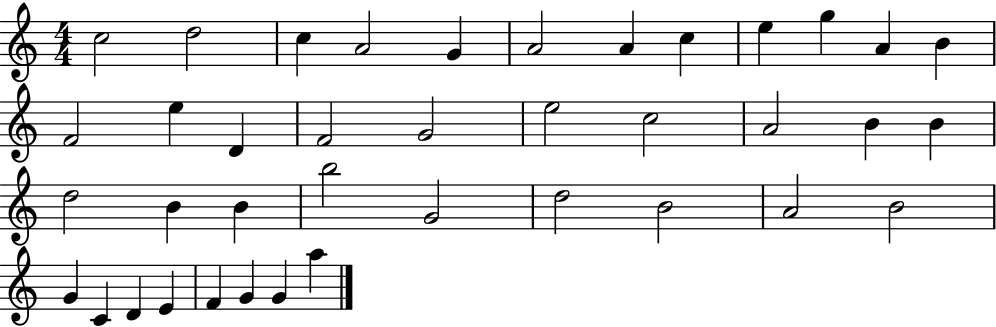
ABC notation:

X:1
T:
M:4/4
L:1/8
K:C
c4 d4 | c2 A4 G2 | A4 A2 c2 | e2 g2 A2 B2 |
F4 e2 D2 | F4 G4 | e4 c4 | A4 B2 B2 |
d4 B2 B2 | b4 G4 | d4 B4 | A4 B4 |
G2 C2 D2 E2 | F2 G2 G2 a2 |]